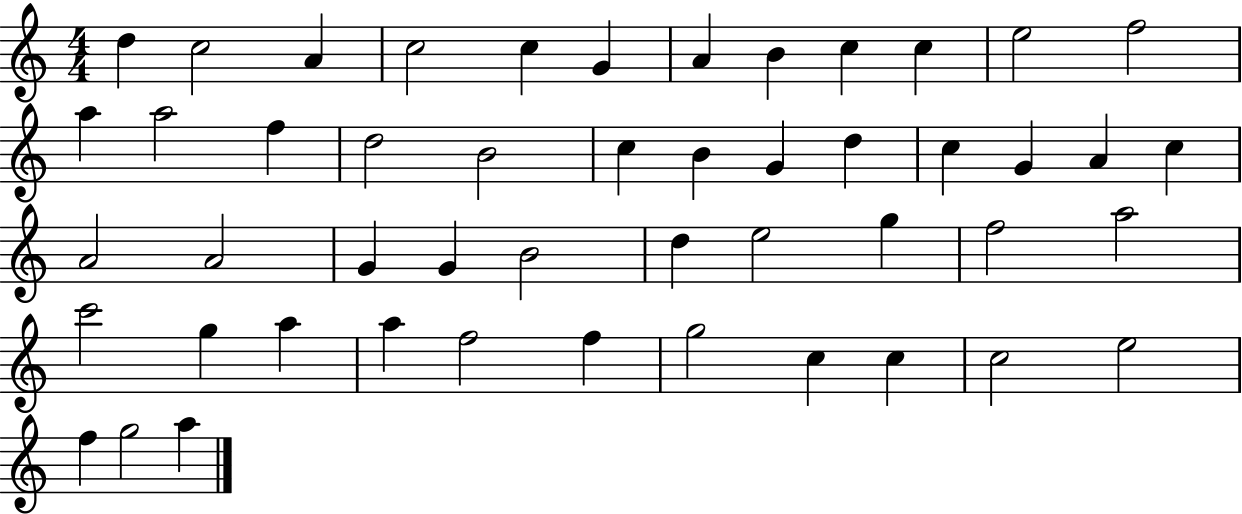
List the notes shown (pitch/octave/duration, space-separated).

D5/q C5/h A4/q C5/h C5/q G4/q A4/q B4/q C5/q C5/q E5/h F5/h A5/q A5/h F5/q D5/h B4/h C5/q B4/q G4/q D5/q C5/q G4/q A4/q C5/q A4/h A4/h G4/q G4/q B4/h D5/q E5/h G5/q F5/h A5/h C6/h G5/q A5/q A5/q F5/h F5/q G5/h C5/q C5/q C5/h E5/h F5/q G5/h A5/q